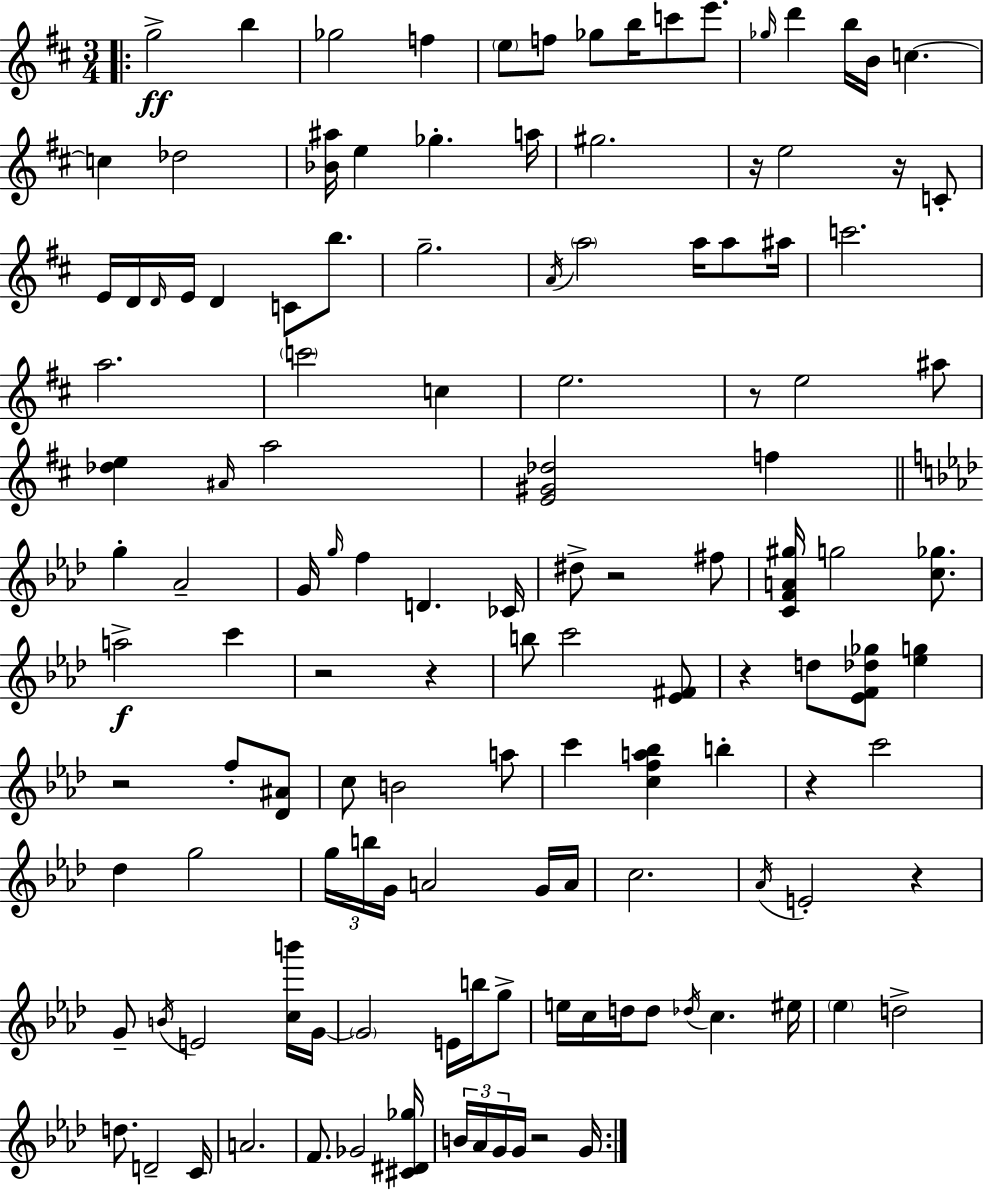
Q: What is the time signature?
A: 3/4